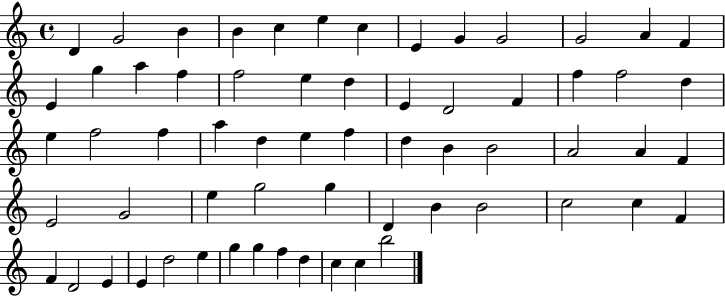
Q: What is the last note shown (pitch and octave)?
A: B5